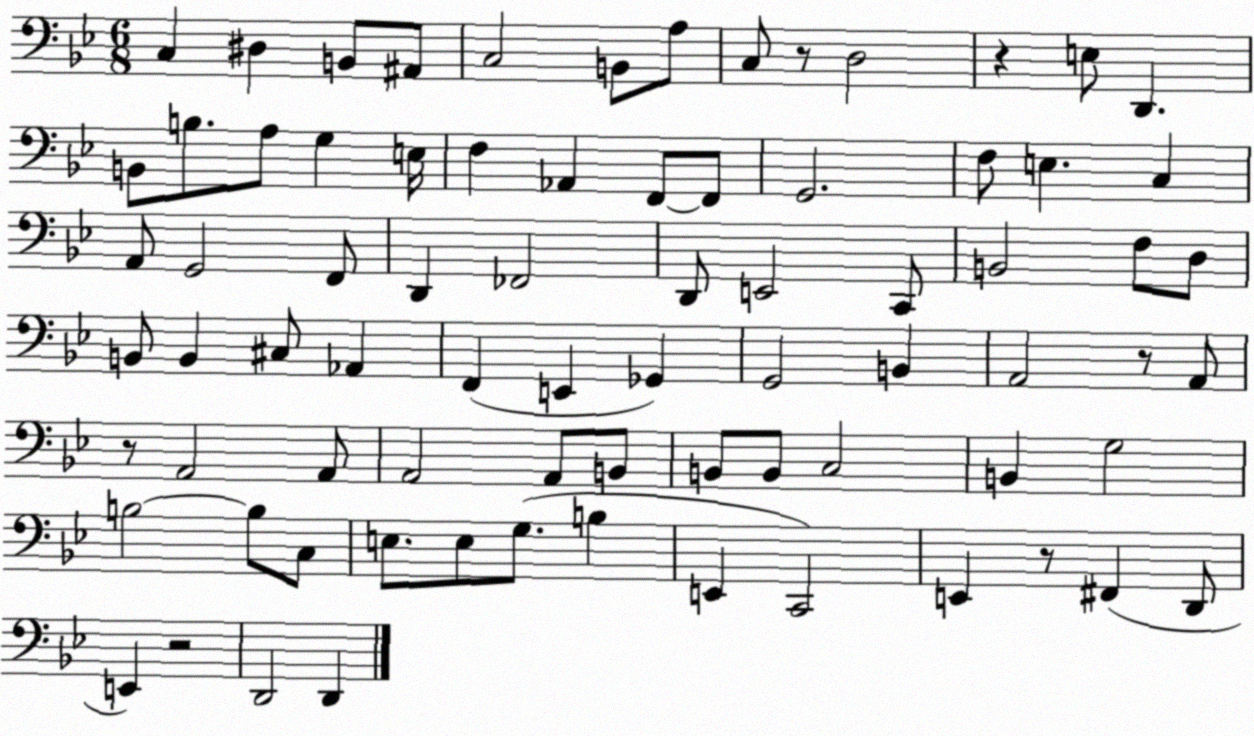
X:1
T:
M:6/8
L:1/8
K:Bb clef=bass
C,2 ^D,2 =B,, ^A,, | C,4 =B,, A, | C, z D,4 | z2 =E, D,,3 |
=B,, =B,3/2 A, G,2 =E,/2 | F,2 _A,,2 F,,- F,, | G,,6 | F, =E,3 C,2 |
A,, G,,4 F,, | D,,2 _F,,4 | D,, =E,,4 C,, | =B,,4 F, D, |
=B,, =B,,2 ^C, _A,,2 | (F,,2 =E,,2 _G,,2) | G,,4 =B,,2 | A,,4 z A,, |
z A,,4 A,, | A,,4 A,, =B,, | =B,, =B,, C,4 | =B,,2 G,4 |
=B,4- =B, C, | =E,3/2 =E, (G,3/2 =B,2 | =E,,2 C,,4) | =E,,2 z (^F,,2 D,, |
=E,,2) z4 | D,,4 D,,2 |]